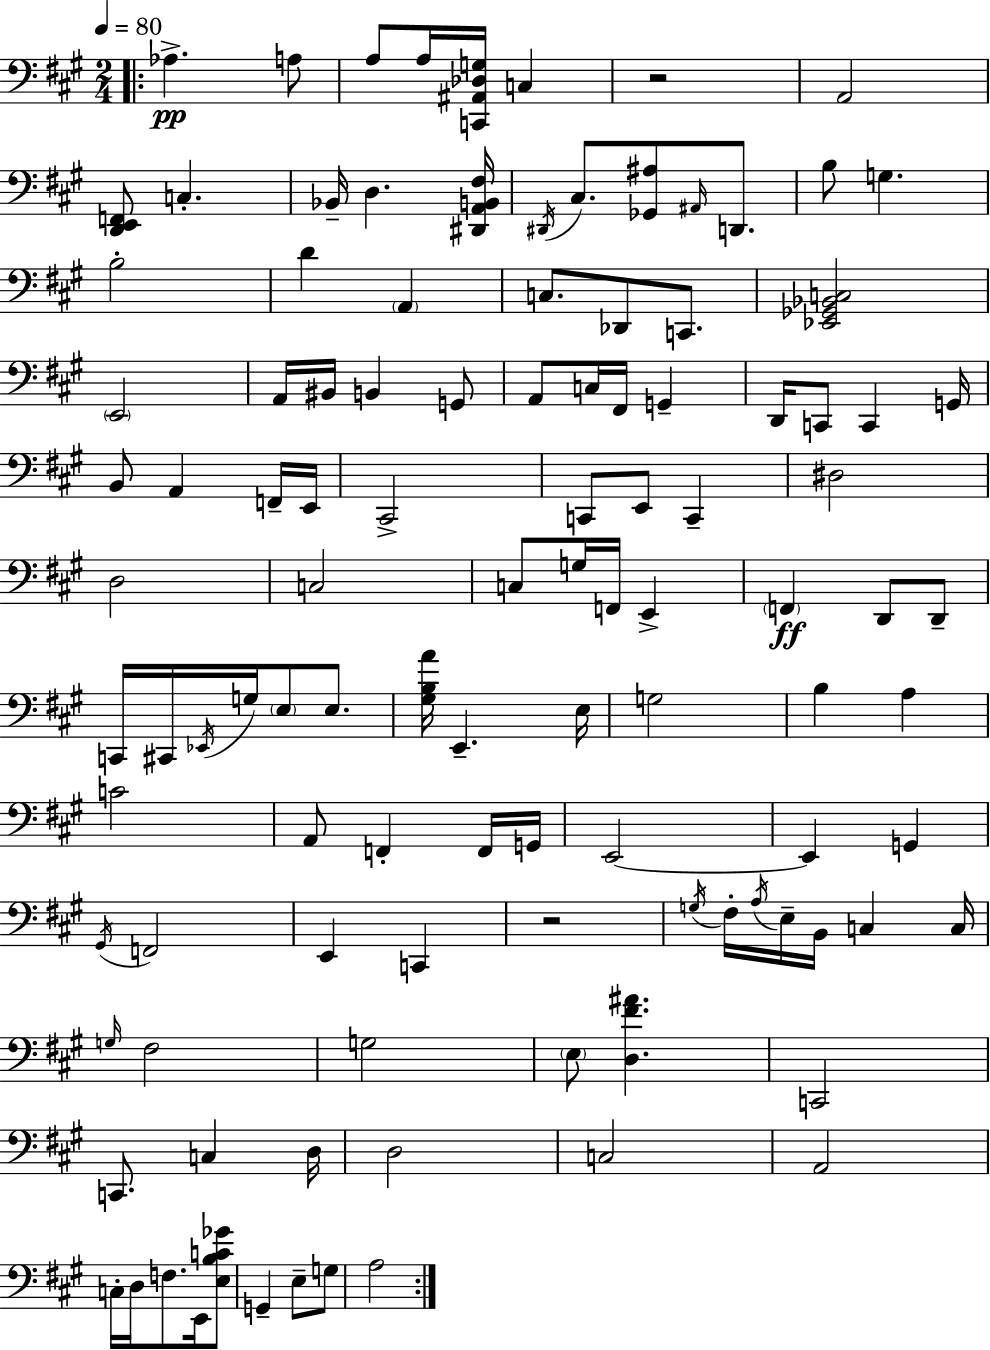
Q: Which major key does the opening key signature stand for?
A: A major